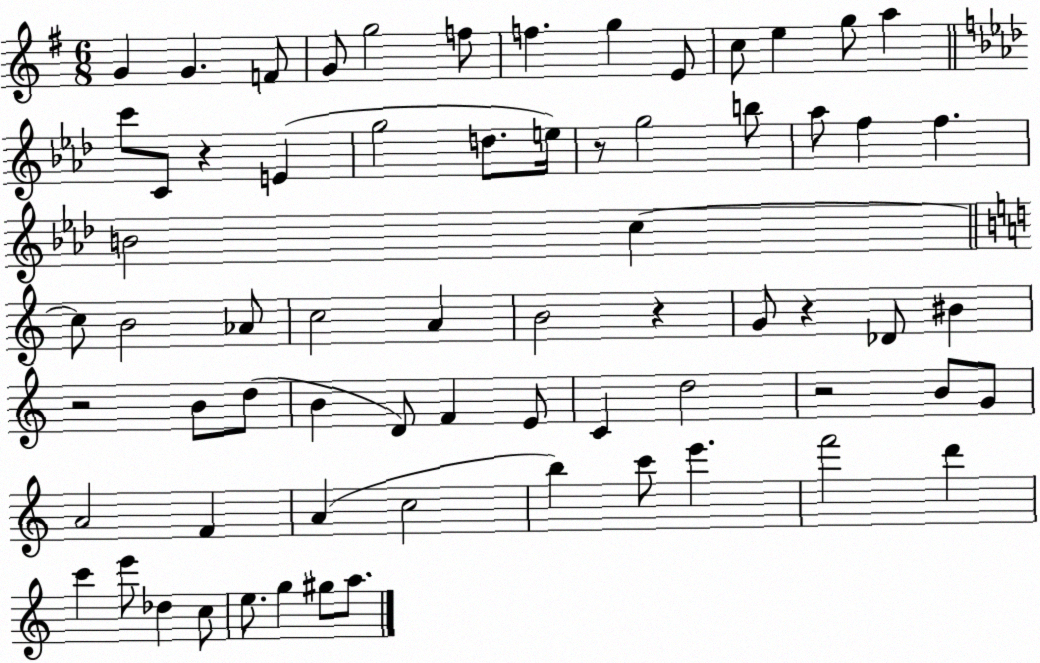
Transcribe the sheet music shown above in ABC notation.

X:1
T:
M:6/8
L:1/8
K:G
G2 G3 =F | G g4 =f | =f3 g2 E | c e2 g a2 ||
K:Fm
c' C z2 (=E2 | g4 =d3/2 =e/2) | z g4 =b | a f2 f3 |
=B4 c2- ||
K:C
c B4 _A | c4 A2 | B4 z2 | G z2 _D ^B2 |
z4 B (d | B2 D) F2 E | C2 d4 | z4 B G |
A4 F2 | (A2 c4 | b2) c' e'3 | f'4 d'2 |
c'2 e' _d2 c | e3/2 g2 ^g a3/2 |]